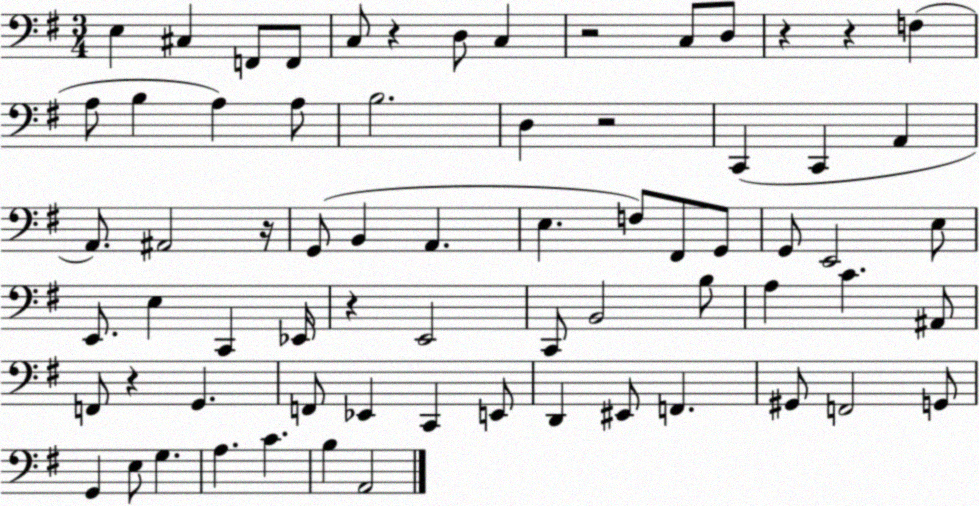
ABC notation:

X:1
T:
M:3/4
L:1/8
K:G clef=bass
E,2 ^C,2 =F,, =F,, | C, z2 D, C,2 | z4 C, D, | z2 z2 (=F,2 |
A, B,2 A,2) A, | B,6 | D,2 z4 | (C,,2 C,,2 A,,2 |
A,,3/2) ^A,,4 z/2 | (G,, B,,2 A,,3 | E,3 =F,) ^F,, G,, | G,, E,,4 E, |
E,,3/2 E,2 C,,2 _E,,/2 | z2 E,,4 | C,, B,,4 B, | A,2 C3 ^A,, |
=F,, z2 G,,3 | =F,, _E,,2 C,,2 =E,, | D,,2 ^E,, =F,,3 | ^G,, =F,,4 =G,, |
G,,2 E, G,3 | A,3 C3 | B,2 A,,4 |]